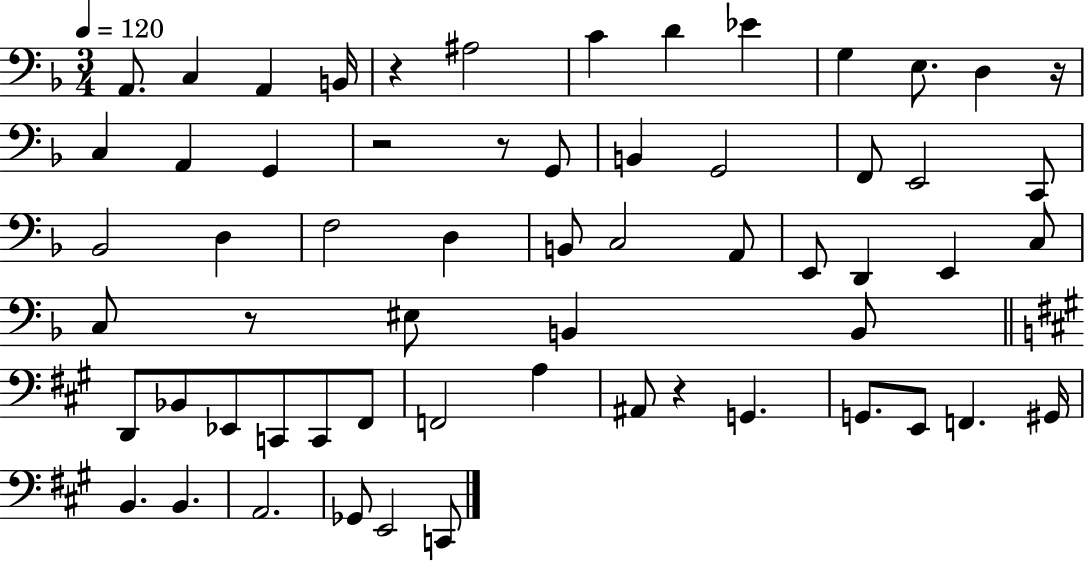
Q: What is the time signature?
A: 3/4